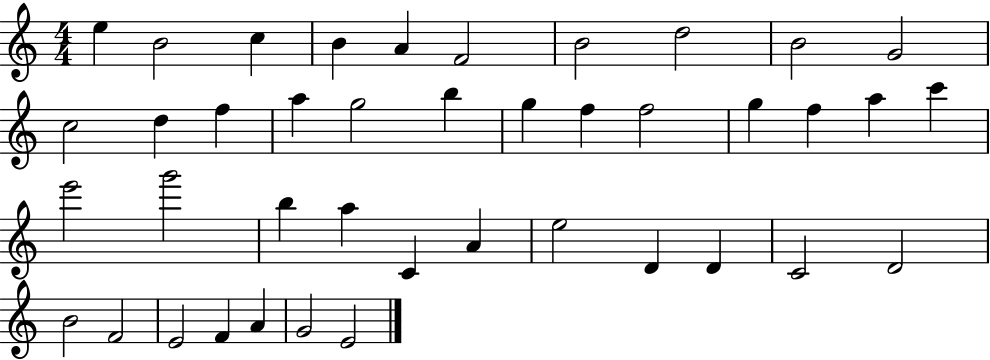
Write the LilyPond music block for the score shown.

{
  \clef treble
  \numericTimeSignature
  \time 4/4
  \key c \major
  e''4 b'2 c''4 | b'4 a'4 f'2 | b'2 d''2 | b'2 g'2 | \break c''2 d''4 f''4 | a''4 g''2 b''4 | g''4 f''4 f''2 | g''4 f''4 a''4 c'''4 | \break e'''2 g'''2 | b''4 a''4 c'4 a'4 | e''2 d'4 d'4 | c'2 d'2 | \break b'2 f'2 | e'2 f'4 a'4 | g'2 e'2 | \bar "|."
}